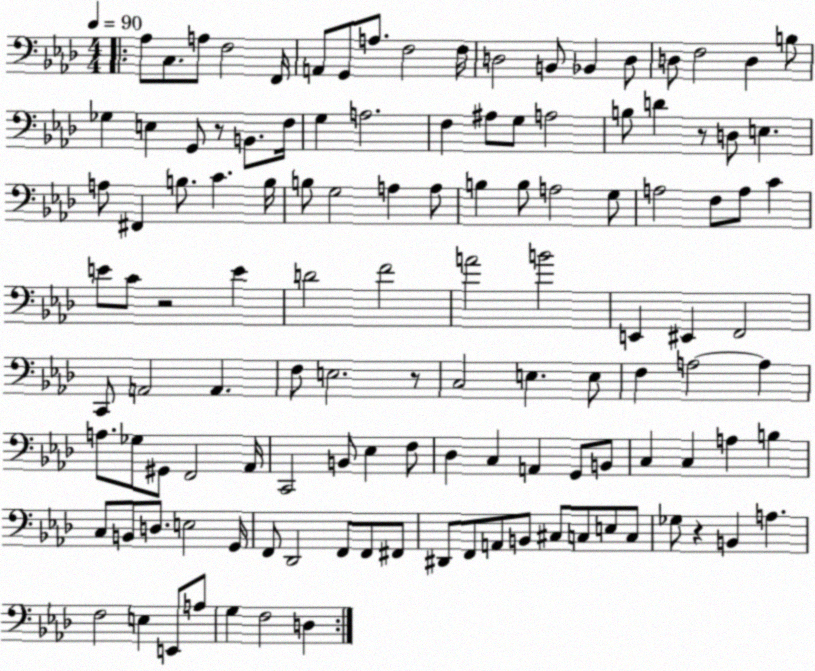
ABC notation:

X:1
T:
M:4/4
L:1/8
Q:1/4=90
K:Ab clef=bass
|: A, C,3/2 =A, F,4 F,,/2 | =A,, G,, =A,3/2 F,4 F,/2 | =D,4 =B,, _B,,2 =D, | =D, F,4 =D,2 =B, |
_G,2 =E,2 =G,, z =B,,3/2 F,/2 | G,2 =A,6 | F,2 ^A, G, =A,4 | =B, =D2 z =D, =E,3 |
=A, ^F,,2 =B,3/2 C3 =B,/2 | =B, G,4 =A,2 =A, | =B,2 =B, =A,4 G, | =A,4 F, =A, C2 |
=E C z4 =E2 | =D4 F4 | =A4 =B4 | =E,,2 ^E,,2 F,,4 |
C,, =A,,4 =A,,3 | F, =E,6 z | C,4 =E,3 =E, | F,2 =A,4- =A,2 |
=A,3/2 _G, ^G,, F,,4 _A,,/2 | C,,4 =B,, E,2 F, | D,2 C,2 =A,,2 G,, =B,, | C,2 C,2 =A,2 =B,2 |
C, =B,, =D,3/2 =E,4 G,,/2 | F,, D,,4 F,, F,, ^F,, | ^D,, F,, =A,, =B,, ^C, =C, =E, =C, | _G, z2 =B,,2 =A,3 |
F,4 =E,2 =E,, =A, | G,2 F,4 =D,2 :|